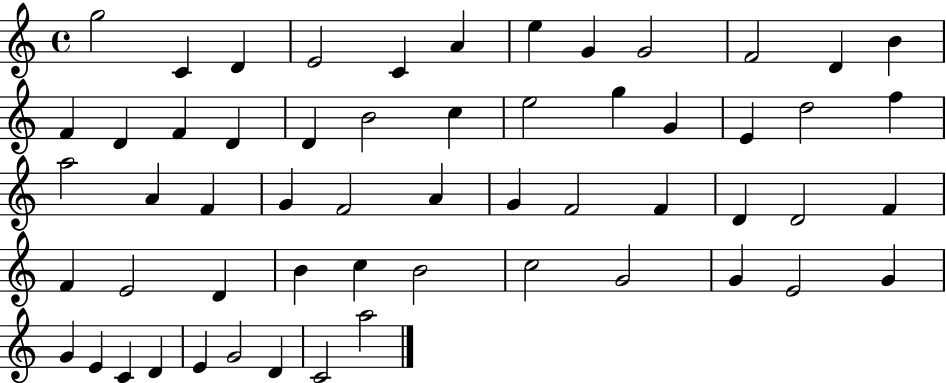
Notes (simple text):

G5/h C4/q D4/q E4/h C4/q A4/q E5/q G4/q G4/h F4/h D4/q B4/q F4/q D4/q F4/q D4/q D4/q B4/h C5/q E5/h G5/q G4/q E4/q D5/h F5/q A5/h A4/q F4/q G4/q F4/h A4/q G4/q F4/h F4/q D4/q D4/h F4/q F4/q E4/h D4/q B4/q C5/q B4/h C5/h G4/h G4/q E4/h G4/q G4/q E4/q C4/q D4/q E4/q G4/h D4/q C4/h A5/h